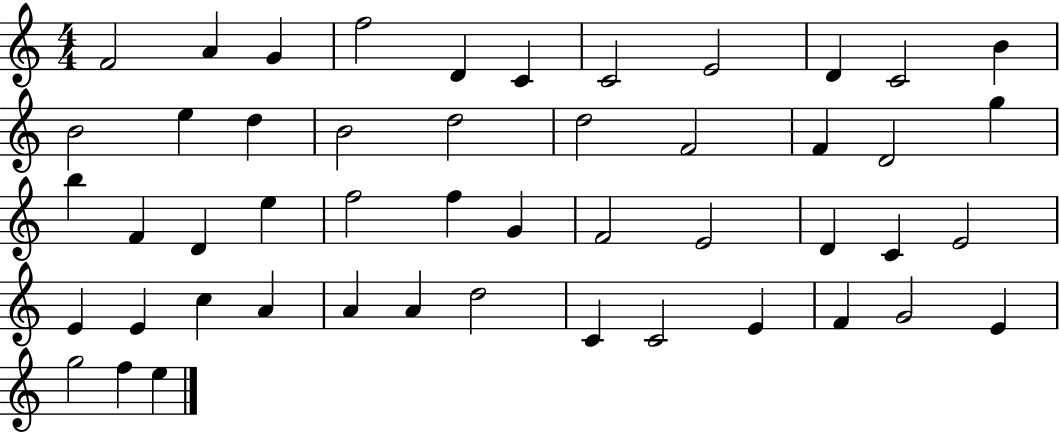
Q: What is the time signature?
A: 4/4